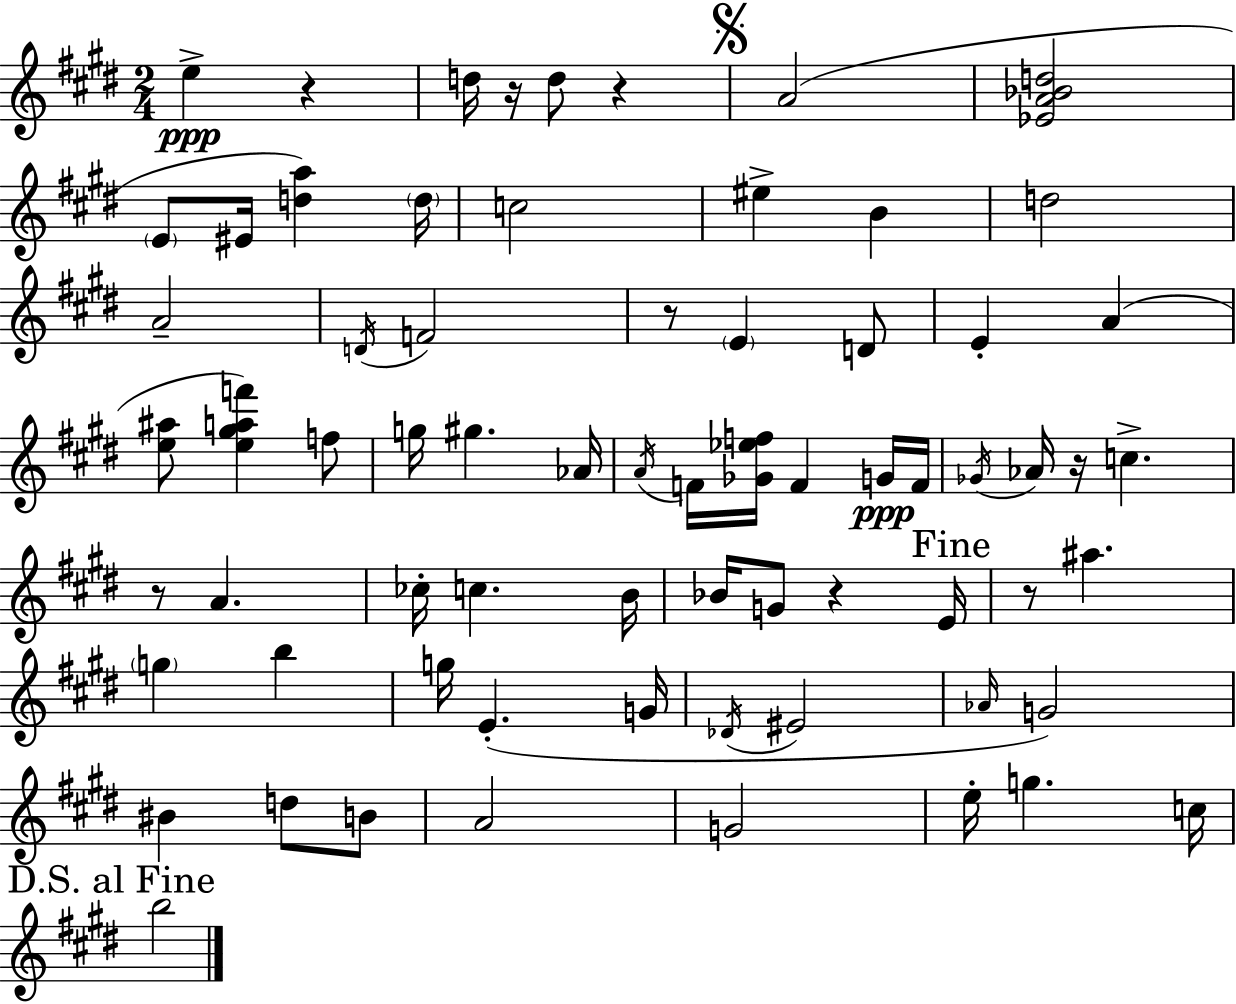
{
  \clef treble
  \numericTimeSignature
  \time 2/4
  \key e \major
  e''4->\ppp r4 | d''16 r16 d''8 r4 | \mark \markup { \musicglyph "scripts.segno" } a'2( | <ees' a' bes' d''>2 | \break \parenthesize e'8 eis'16 <d'' a''>4) \parenthesize d''16 | c''2 | eis''4-> b'4 | d''2 | \break a'2-- | \acciaccatura { d'16 } f'2 | r8 \parenthesize e'4 d'8 | e'4-. a'4( | \break <e'' ais''>8 <e'' gis'' a'' f'''>4) f''8 | g''16 gis''4. aes'16 | \acciaccatura { a'16 } f'16 <ges' ees'' f''>16 f'4 g'16\ppp f'16 | \acciaccatura { ges'16 } aes'16 r16 c''4.-> | \break r8 a'4. | ces''16-. c''4. b'16 | bes'16 g'8 r4 e'16 | \once \override Score.RehearsalMark.break-visibility = #begin-of-line-invisible \once \override Score.RehearsalMark.self-alignment-X = #RIGHT \mark "Fine" r8 ais''4. | \break \parenthesize g''4 b''4 | g''16 e'4.-.( g'16 | \acciaccatura { des'16 } eis'2 | \grace { aes'16 } g'2) | \break bis'4 d''8 b'8 | a'2 | g'2 | e''16-. g''4. c''16 | \break b''2 | \once \override Score.RehearsalMark.break-visibility = #begin-of-line-invisible \once \override Score.RehearsalMark.self-alignment-X = #RIGHT \mark "D.S. al Fine" \bar "|."
}